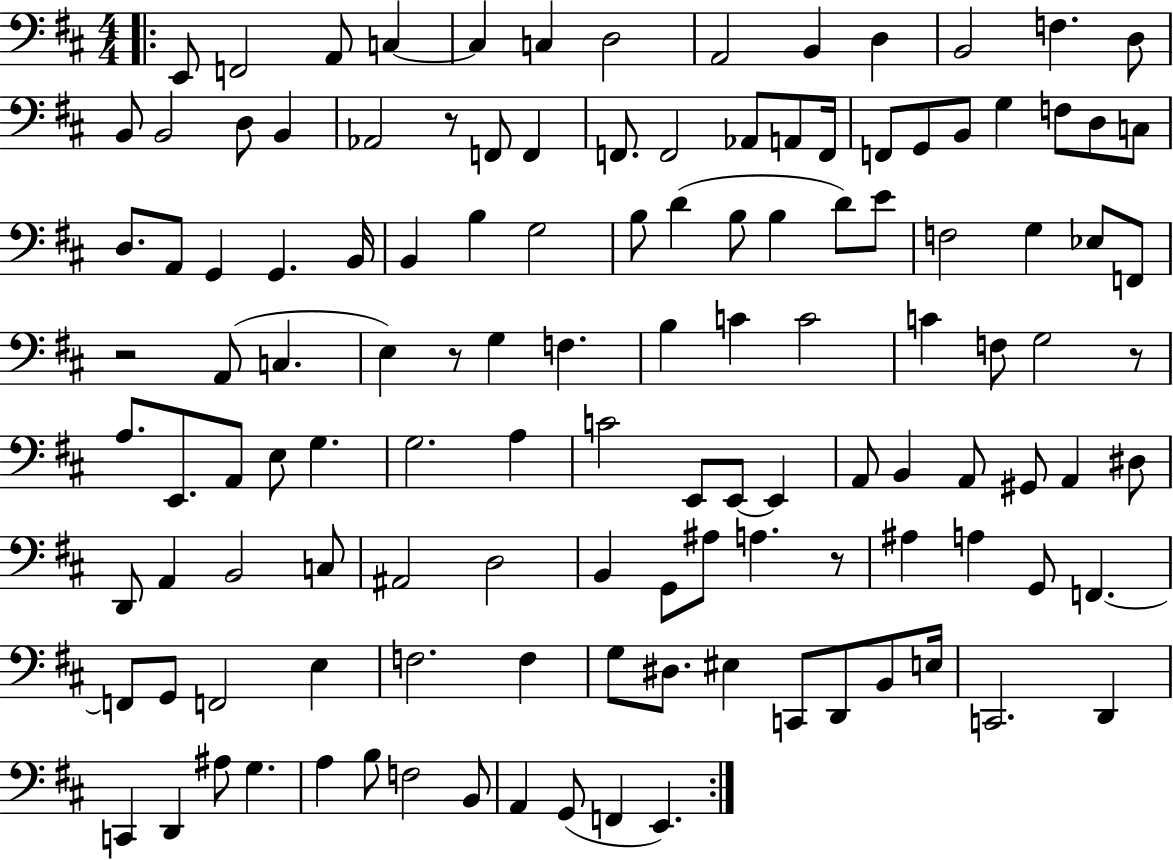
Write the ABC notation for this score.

X:1
T:
M:4/4
L:1/8
K:D clef=bass
|: E,, =F,,4 A,, =C,2- | =C,2 =C,2 D,4 | A,,4 B,,2 D,2 | B,,4 =F,3 D, |
B,, B,,4 D, B,,2 | _A,,4 z =F,, =F,,2 | =F,,3/2 =F,,4 _A,, =A,, =F,,/2 | =F,, G,, B,, G,2 =F, D, =C, |
D,3/2 A,, G,,2 G,,3 B,,/2 | B,,2 B,2 G,4 | B, (D2 B, B,2 D) E | =F,4 G,2 _E, =F,, |
z4 (A,, =C,3 | E,2) z G,2 =F,3 | B,2 =C2 =C4 | =C2 =F, G,4 z |
A,3/2 E,,3/2 A,, E, G,3 | G,6 A,2 | =C4 E,, E,,- E,,2 | A,, B,,2 A,, ^G,, A,,2 ^D, |
D,, A,,2 B,,4 =C, | ^A,,4 D,4 | B,,2 G,, ^A, =A,3 z | ^A,2 =A,2 G,, =F,,3- |
=F,, G,, =F,,4 E,2 | =F,6 =F,2 | G, ^D,3/2 ^E,2 =C,, =D,, B,, =E,/2 | =C,,6 D,,2 |
=C,,2 D,,2 ^A, G,3 | A,2 B, =F,4 B,, | A,,2 (G,, =F,,2 E,,3) :|